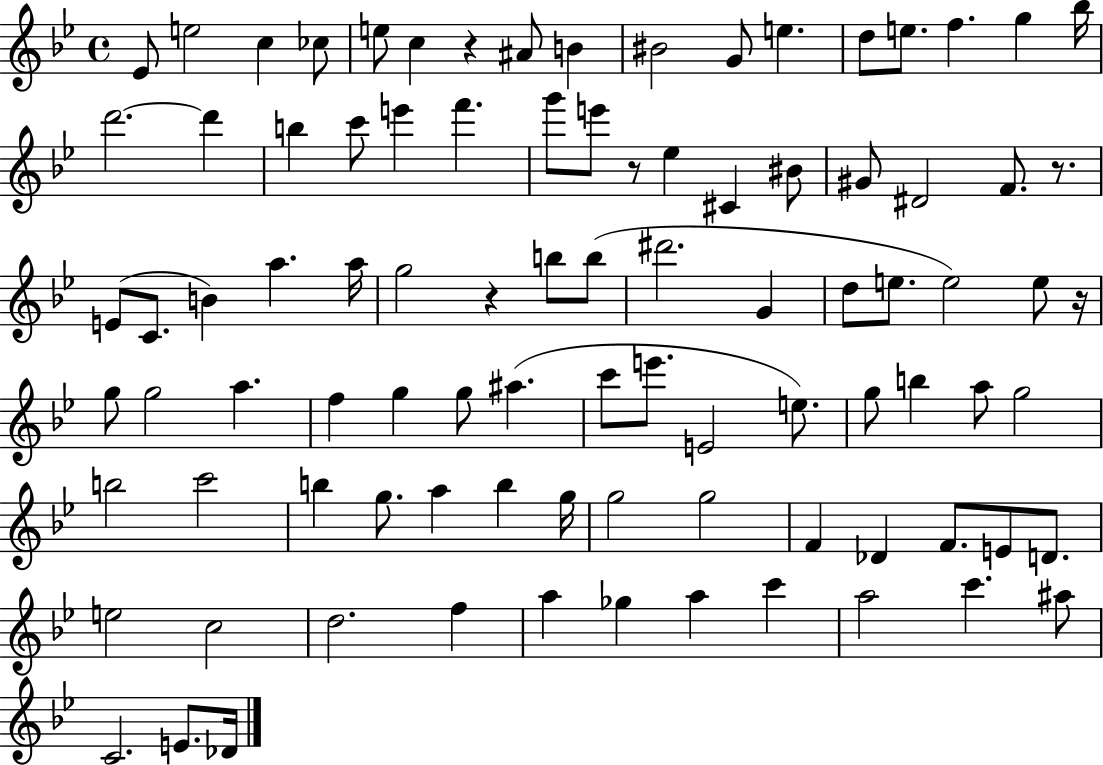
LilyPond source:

{
  \clef treble
  \time 4/4
  \defaultTimeSignature
  \key bes \major
  ees'8 e''2 c''4 ces''8 | e''8 c''4 r4 ais'8 b'4 | bis'2 g'8 e''4. | d''8 e''8. f''4. g''4 bes''16 | \break d'''2.~ d'''4 | b''4 c'''8 e'''4 f'''4. | g'''8 e'''8 r8 ees''4 cis'4 bis'8 | gis'8 dis'2 f'8. r8. | \break e'8( c'8. b'4) a''4. a''16 | g''2 r4 b''8 b''8( | dis'''2. g'4 | d''8 e''8. e''2) e''8 r16 | \break g''8 g''2 a''4. | f''4 g''4 g''8 ais''4.( | c'''8 e'''8. e'2 e''8.) | g''8 b''4 a''8 g''2 | \break b''2 c'''2 | b''4 g''8. a''4 b''4 g''16 | g''2 g''2 | f'4 des'4 f'8. e'8 d'8. | \break e''2 c''2 | d''2. f''4 | a''4 ges''4 a''4 c'''4 | a''2 c'''4. ais''8 | \break c'2. e'8. des'16 | \bar "|."
}